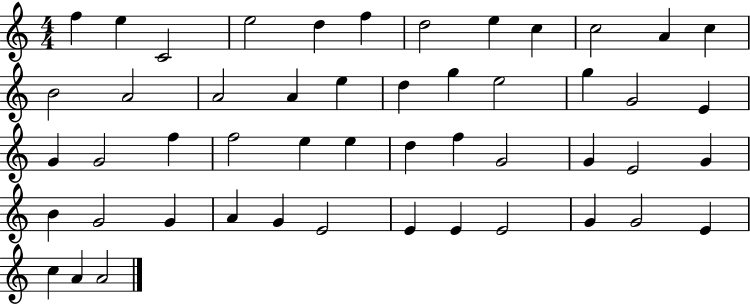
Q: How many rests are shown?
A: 0